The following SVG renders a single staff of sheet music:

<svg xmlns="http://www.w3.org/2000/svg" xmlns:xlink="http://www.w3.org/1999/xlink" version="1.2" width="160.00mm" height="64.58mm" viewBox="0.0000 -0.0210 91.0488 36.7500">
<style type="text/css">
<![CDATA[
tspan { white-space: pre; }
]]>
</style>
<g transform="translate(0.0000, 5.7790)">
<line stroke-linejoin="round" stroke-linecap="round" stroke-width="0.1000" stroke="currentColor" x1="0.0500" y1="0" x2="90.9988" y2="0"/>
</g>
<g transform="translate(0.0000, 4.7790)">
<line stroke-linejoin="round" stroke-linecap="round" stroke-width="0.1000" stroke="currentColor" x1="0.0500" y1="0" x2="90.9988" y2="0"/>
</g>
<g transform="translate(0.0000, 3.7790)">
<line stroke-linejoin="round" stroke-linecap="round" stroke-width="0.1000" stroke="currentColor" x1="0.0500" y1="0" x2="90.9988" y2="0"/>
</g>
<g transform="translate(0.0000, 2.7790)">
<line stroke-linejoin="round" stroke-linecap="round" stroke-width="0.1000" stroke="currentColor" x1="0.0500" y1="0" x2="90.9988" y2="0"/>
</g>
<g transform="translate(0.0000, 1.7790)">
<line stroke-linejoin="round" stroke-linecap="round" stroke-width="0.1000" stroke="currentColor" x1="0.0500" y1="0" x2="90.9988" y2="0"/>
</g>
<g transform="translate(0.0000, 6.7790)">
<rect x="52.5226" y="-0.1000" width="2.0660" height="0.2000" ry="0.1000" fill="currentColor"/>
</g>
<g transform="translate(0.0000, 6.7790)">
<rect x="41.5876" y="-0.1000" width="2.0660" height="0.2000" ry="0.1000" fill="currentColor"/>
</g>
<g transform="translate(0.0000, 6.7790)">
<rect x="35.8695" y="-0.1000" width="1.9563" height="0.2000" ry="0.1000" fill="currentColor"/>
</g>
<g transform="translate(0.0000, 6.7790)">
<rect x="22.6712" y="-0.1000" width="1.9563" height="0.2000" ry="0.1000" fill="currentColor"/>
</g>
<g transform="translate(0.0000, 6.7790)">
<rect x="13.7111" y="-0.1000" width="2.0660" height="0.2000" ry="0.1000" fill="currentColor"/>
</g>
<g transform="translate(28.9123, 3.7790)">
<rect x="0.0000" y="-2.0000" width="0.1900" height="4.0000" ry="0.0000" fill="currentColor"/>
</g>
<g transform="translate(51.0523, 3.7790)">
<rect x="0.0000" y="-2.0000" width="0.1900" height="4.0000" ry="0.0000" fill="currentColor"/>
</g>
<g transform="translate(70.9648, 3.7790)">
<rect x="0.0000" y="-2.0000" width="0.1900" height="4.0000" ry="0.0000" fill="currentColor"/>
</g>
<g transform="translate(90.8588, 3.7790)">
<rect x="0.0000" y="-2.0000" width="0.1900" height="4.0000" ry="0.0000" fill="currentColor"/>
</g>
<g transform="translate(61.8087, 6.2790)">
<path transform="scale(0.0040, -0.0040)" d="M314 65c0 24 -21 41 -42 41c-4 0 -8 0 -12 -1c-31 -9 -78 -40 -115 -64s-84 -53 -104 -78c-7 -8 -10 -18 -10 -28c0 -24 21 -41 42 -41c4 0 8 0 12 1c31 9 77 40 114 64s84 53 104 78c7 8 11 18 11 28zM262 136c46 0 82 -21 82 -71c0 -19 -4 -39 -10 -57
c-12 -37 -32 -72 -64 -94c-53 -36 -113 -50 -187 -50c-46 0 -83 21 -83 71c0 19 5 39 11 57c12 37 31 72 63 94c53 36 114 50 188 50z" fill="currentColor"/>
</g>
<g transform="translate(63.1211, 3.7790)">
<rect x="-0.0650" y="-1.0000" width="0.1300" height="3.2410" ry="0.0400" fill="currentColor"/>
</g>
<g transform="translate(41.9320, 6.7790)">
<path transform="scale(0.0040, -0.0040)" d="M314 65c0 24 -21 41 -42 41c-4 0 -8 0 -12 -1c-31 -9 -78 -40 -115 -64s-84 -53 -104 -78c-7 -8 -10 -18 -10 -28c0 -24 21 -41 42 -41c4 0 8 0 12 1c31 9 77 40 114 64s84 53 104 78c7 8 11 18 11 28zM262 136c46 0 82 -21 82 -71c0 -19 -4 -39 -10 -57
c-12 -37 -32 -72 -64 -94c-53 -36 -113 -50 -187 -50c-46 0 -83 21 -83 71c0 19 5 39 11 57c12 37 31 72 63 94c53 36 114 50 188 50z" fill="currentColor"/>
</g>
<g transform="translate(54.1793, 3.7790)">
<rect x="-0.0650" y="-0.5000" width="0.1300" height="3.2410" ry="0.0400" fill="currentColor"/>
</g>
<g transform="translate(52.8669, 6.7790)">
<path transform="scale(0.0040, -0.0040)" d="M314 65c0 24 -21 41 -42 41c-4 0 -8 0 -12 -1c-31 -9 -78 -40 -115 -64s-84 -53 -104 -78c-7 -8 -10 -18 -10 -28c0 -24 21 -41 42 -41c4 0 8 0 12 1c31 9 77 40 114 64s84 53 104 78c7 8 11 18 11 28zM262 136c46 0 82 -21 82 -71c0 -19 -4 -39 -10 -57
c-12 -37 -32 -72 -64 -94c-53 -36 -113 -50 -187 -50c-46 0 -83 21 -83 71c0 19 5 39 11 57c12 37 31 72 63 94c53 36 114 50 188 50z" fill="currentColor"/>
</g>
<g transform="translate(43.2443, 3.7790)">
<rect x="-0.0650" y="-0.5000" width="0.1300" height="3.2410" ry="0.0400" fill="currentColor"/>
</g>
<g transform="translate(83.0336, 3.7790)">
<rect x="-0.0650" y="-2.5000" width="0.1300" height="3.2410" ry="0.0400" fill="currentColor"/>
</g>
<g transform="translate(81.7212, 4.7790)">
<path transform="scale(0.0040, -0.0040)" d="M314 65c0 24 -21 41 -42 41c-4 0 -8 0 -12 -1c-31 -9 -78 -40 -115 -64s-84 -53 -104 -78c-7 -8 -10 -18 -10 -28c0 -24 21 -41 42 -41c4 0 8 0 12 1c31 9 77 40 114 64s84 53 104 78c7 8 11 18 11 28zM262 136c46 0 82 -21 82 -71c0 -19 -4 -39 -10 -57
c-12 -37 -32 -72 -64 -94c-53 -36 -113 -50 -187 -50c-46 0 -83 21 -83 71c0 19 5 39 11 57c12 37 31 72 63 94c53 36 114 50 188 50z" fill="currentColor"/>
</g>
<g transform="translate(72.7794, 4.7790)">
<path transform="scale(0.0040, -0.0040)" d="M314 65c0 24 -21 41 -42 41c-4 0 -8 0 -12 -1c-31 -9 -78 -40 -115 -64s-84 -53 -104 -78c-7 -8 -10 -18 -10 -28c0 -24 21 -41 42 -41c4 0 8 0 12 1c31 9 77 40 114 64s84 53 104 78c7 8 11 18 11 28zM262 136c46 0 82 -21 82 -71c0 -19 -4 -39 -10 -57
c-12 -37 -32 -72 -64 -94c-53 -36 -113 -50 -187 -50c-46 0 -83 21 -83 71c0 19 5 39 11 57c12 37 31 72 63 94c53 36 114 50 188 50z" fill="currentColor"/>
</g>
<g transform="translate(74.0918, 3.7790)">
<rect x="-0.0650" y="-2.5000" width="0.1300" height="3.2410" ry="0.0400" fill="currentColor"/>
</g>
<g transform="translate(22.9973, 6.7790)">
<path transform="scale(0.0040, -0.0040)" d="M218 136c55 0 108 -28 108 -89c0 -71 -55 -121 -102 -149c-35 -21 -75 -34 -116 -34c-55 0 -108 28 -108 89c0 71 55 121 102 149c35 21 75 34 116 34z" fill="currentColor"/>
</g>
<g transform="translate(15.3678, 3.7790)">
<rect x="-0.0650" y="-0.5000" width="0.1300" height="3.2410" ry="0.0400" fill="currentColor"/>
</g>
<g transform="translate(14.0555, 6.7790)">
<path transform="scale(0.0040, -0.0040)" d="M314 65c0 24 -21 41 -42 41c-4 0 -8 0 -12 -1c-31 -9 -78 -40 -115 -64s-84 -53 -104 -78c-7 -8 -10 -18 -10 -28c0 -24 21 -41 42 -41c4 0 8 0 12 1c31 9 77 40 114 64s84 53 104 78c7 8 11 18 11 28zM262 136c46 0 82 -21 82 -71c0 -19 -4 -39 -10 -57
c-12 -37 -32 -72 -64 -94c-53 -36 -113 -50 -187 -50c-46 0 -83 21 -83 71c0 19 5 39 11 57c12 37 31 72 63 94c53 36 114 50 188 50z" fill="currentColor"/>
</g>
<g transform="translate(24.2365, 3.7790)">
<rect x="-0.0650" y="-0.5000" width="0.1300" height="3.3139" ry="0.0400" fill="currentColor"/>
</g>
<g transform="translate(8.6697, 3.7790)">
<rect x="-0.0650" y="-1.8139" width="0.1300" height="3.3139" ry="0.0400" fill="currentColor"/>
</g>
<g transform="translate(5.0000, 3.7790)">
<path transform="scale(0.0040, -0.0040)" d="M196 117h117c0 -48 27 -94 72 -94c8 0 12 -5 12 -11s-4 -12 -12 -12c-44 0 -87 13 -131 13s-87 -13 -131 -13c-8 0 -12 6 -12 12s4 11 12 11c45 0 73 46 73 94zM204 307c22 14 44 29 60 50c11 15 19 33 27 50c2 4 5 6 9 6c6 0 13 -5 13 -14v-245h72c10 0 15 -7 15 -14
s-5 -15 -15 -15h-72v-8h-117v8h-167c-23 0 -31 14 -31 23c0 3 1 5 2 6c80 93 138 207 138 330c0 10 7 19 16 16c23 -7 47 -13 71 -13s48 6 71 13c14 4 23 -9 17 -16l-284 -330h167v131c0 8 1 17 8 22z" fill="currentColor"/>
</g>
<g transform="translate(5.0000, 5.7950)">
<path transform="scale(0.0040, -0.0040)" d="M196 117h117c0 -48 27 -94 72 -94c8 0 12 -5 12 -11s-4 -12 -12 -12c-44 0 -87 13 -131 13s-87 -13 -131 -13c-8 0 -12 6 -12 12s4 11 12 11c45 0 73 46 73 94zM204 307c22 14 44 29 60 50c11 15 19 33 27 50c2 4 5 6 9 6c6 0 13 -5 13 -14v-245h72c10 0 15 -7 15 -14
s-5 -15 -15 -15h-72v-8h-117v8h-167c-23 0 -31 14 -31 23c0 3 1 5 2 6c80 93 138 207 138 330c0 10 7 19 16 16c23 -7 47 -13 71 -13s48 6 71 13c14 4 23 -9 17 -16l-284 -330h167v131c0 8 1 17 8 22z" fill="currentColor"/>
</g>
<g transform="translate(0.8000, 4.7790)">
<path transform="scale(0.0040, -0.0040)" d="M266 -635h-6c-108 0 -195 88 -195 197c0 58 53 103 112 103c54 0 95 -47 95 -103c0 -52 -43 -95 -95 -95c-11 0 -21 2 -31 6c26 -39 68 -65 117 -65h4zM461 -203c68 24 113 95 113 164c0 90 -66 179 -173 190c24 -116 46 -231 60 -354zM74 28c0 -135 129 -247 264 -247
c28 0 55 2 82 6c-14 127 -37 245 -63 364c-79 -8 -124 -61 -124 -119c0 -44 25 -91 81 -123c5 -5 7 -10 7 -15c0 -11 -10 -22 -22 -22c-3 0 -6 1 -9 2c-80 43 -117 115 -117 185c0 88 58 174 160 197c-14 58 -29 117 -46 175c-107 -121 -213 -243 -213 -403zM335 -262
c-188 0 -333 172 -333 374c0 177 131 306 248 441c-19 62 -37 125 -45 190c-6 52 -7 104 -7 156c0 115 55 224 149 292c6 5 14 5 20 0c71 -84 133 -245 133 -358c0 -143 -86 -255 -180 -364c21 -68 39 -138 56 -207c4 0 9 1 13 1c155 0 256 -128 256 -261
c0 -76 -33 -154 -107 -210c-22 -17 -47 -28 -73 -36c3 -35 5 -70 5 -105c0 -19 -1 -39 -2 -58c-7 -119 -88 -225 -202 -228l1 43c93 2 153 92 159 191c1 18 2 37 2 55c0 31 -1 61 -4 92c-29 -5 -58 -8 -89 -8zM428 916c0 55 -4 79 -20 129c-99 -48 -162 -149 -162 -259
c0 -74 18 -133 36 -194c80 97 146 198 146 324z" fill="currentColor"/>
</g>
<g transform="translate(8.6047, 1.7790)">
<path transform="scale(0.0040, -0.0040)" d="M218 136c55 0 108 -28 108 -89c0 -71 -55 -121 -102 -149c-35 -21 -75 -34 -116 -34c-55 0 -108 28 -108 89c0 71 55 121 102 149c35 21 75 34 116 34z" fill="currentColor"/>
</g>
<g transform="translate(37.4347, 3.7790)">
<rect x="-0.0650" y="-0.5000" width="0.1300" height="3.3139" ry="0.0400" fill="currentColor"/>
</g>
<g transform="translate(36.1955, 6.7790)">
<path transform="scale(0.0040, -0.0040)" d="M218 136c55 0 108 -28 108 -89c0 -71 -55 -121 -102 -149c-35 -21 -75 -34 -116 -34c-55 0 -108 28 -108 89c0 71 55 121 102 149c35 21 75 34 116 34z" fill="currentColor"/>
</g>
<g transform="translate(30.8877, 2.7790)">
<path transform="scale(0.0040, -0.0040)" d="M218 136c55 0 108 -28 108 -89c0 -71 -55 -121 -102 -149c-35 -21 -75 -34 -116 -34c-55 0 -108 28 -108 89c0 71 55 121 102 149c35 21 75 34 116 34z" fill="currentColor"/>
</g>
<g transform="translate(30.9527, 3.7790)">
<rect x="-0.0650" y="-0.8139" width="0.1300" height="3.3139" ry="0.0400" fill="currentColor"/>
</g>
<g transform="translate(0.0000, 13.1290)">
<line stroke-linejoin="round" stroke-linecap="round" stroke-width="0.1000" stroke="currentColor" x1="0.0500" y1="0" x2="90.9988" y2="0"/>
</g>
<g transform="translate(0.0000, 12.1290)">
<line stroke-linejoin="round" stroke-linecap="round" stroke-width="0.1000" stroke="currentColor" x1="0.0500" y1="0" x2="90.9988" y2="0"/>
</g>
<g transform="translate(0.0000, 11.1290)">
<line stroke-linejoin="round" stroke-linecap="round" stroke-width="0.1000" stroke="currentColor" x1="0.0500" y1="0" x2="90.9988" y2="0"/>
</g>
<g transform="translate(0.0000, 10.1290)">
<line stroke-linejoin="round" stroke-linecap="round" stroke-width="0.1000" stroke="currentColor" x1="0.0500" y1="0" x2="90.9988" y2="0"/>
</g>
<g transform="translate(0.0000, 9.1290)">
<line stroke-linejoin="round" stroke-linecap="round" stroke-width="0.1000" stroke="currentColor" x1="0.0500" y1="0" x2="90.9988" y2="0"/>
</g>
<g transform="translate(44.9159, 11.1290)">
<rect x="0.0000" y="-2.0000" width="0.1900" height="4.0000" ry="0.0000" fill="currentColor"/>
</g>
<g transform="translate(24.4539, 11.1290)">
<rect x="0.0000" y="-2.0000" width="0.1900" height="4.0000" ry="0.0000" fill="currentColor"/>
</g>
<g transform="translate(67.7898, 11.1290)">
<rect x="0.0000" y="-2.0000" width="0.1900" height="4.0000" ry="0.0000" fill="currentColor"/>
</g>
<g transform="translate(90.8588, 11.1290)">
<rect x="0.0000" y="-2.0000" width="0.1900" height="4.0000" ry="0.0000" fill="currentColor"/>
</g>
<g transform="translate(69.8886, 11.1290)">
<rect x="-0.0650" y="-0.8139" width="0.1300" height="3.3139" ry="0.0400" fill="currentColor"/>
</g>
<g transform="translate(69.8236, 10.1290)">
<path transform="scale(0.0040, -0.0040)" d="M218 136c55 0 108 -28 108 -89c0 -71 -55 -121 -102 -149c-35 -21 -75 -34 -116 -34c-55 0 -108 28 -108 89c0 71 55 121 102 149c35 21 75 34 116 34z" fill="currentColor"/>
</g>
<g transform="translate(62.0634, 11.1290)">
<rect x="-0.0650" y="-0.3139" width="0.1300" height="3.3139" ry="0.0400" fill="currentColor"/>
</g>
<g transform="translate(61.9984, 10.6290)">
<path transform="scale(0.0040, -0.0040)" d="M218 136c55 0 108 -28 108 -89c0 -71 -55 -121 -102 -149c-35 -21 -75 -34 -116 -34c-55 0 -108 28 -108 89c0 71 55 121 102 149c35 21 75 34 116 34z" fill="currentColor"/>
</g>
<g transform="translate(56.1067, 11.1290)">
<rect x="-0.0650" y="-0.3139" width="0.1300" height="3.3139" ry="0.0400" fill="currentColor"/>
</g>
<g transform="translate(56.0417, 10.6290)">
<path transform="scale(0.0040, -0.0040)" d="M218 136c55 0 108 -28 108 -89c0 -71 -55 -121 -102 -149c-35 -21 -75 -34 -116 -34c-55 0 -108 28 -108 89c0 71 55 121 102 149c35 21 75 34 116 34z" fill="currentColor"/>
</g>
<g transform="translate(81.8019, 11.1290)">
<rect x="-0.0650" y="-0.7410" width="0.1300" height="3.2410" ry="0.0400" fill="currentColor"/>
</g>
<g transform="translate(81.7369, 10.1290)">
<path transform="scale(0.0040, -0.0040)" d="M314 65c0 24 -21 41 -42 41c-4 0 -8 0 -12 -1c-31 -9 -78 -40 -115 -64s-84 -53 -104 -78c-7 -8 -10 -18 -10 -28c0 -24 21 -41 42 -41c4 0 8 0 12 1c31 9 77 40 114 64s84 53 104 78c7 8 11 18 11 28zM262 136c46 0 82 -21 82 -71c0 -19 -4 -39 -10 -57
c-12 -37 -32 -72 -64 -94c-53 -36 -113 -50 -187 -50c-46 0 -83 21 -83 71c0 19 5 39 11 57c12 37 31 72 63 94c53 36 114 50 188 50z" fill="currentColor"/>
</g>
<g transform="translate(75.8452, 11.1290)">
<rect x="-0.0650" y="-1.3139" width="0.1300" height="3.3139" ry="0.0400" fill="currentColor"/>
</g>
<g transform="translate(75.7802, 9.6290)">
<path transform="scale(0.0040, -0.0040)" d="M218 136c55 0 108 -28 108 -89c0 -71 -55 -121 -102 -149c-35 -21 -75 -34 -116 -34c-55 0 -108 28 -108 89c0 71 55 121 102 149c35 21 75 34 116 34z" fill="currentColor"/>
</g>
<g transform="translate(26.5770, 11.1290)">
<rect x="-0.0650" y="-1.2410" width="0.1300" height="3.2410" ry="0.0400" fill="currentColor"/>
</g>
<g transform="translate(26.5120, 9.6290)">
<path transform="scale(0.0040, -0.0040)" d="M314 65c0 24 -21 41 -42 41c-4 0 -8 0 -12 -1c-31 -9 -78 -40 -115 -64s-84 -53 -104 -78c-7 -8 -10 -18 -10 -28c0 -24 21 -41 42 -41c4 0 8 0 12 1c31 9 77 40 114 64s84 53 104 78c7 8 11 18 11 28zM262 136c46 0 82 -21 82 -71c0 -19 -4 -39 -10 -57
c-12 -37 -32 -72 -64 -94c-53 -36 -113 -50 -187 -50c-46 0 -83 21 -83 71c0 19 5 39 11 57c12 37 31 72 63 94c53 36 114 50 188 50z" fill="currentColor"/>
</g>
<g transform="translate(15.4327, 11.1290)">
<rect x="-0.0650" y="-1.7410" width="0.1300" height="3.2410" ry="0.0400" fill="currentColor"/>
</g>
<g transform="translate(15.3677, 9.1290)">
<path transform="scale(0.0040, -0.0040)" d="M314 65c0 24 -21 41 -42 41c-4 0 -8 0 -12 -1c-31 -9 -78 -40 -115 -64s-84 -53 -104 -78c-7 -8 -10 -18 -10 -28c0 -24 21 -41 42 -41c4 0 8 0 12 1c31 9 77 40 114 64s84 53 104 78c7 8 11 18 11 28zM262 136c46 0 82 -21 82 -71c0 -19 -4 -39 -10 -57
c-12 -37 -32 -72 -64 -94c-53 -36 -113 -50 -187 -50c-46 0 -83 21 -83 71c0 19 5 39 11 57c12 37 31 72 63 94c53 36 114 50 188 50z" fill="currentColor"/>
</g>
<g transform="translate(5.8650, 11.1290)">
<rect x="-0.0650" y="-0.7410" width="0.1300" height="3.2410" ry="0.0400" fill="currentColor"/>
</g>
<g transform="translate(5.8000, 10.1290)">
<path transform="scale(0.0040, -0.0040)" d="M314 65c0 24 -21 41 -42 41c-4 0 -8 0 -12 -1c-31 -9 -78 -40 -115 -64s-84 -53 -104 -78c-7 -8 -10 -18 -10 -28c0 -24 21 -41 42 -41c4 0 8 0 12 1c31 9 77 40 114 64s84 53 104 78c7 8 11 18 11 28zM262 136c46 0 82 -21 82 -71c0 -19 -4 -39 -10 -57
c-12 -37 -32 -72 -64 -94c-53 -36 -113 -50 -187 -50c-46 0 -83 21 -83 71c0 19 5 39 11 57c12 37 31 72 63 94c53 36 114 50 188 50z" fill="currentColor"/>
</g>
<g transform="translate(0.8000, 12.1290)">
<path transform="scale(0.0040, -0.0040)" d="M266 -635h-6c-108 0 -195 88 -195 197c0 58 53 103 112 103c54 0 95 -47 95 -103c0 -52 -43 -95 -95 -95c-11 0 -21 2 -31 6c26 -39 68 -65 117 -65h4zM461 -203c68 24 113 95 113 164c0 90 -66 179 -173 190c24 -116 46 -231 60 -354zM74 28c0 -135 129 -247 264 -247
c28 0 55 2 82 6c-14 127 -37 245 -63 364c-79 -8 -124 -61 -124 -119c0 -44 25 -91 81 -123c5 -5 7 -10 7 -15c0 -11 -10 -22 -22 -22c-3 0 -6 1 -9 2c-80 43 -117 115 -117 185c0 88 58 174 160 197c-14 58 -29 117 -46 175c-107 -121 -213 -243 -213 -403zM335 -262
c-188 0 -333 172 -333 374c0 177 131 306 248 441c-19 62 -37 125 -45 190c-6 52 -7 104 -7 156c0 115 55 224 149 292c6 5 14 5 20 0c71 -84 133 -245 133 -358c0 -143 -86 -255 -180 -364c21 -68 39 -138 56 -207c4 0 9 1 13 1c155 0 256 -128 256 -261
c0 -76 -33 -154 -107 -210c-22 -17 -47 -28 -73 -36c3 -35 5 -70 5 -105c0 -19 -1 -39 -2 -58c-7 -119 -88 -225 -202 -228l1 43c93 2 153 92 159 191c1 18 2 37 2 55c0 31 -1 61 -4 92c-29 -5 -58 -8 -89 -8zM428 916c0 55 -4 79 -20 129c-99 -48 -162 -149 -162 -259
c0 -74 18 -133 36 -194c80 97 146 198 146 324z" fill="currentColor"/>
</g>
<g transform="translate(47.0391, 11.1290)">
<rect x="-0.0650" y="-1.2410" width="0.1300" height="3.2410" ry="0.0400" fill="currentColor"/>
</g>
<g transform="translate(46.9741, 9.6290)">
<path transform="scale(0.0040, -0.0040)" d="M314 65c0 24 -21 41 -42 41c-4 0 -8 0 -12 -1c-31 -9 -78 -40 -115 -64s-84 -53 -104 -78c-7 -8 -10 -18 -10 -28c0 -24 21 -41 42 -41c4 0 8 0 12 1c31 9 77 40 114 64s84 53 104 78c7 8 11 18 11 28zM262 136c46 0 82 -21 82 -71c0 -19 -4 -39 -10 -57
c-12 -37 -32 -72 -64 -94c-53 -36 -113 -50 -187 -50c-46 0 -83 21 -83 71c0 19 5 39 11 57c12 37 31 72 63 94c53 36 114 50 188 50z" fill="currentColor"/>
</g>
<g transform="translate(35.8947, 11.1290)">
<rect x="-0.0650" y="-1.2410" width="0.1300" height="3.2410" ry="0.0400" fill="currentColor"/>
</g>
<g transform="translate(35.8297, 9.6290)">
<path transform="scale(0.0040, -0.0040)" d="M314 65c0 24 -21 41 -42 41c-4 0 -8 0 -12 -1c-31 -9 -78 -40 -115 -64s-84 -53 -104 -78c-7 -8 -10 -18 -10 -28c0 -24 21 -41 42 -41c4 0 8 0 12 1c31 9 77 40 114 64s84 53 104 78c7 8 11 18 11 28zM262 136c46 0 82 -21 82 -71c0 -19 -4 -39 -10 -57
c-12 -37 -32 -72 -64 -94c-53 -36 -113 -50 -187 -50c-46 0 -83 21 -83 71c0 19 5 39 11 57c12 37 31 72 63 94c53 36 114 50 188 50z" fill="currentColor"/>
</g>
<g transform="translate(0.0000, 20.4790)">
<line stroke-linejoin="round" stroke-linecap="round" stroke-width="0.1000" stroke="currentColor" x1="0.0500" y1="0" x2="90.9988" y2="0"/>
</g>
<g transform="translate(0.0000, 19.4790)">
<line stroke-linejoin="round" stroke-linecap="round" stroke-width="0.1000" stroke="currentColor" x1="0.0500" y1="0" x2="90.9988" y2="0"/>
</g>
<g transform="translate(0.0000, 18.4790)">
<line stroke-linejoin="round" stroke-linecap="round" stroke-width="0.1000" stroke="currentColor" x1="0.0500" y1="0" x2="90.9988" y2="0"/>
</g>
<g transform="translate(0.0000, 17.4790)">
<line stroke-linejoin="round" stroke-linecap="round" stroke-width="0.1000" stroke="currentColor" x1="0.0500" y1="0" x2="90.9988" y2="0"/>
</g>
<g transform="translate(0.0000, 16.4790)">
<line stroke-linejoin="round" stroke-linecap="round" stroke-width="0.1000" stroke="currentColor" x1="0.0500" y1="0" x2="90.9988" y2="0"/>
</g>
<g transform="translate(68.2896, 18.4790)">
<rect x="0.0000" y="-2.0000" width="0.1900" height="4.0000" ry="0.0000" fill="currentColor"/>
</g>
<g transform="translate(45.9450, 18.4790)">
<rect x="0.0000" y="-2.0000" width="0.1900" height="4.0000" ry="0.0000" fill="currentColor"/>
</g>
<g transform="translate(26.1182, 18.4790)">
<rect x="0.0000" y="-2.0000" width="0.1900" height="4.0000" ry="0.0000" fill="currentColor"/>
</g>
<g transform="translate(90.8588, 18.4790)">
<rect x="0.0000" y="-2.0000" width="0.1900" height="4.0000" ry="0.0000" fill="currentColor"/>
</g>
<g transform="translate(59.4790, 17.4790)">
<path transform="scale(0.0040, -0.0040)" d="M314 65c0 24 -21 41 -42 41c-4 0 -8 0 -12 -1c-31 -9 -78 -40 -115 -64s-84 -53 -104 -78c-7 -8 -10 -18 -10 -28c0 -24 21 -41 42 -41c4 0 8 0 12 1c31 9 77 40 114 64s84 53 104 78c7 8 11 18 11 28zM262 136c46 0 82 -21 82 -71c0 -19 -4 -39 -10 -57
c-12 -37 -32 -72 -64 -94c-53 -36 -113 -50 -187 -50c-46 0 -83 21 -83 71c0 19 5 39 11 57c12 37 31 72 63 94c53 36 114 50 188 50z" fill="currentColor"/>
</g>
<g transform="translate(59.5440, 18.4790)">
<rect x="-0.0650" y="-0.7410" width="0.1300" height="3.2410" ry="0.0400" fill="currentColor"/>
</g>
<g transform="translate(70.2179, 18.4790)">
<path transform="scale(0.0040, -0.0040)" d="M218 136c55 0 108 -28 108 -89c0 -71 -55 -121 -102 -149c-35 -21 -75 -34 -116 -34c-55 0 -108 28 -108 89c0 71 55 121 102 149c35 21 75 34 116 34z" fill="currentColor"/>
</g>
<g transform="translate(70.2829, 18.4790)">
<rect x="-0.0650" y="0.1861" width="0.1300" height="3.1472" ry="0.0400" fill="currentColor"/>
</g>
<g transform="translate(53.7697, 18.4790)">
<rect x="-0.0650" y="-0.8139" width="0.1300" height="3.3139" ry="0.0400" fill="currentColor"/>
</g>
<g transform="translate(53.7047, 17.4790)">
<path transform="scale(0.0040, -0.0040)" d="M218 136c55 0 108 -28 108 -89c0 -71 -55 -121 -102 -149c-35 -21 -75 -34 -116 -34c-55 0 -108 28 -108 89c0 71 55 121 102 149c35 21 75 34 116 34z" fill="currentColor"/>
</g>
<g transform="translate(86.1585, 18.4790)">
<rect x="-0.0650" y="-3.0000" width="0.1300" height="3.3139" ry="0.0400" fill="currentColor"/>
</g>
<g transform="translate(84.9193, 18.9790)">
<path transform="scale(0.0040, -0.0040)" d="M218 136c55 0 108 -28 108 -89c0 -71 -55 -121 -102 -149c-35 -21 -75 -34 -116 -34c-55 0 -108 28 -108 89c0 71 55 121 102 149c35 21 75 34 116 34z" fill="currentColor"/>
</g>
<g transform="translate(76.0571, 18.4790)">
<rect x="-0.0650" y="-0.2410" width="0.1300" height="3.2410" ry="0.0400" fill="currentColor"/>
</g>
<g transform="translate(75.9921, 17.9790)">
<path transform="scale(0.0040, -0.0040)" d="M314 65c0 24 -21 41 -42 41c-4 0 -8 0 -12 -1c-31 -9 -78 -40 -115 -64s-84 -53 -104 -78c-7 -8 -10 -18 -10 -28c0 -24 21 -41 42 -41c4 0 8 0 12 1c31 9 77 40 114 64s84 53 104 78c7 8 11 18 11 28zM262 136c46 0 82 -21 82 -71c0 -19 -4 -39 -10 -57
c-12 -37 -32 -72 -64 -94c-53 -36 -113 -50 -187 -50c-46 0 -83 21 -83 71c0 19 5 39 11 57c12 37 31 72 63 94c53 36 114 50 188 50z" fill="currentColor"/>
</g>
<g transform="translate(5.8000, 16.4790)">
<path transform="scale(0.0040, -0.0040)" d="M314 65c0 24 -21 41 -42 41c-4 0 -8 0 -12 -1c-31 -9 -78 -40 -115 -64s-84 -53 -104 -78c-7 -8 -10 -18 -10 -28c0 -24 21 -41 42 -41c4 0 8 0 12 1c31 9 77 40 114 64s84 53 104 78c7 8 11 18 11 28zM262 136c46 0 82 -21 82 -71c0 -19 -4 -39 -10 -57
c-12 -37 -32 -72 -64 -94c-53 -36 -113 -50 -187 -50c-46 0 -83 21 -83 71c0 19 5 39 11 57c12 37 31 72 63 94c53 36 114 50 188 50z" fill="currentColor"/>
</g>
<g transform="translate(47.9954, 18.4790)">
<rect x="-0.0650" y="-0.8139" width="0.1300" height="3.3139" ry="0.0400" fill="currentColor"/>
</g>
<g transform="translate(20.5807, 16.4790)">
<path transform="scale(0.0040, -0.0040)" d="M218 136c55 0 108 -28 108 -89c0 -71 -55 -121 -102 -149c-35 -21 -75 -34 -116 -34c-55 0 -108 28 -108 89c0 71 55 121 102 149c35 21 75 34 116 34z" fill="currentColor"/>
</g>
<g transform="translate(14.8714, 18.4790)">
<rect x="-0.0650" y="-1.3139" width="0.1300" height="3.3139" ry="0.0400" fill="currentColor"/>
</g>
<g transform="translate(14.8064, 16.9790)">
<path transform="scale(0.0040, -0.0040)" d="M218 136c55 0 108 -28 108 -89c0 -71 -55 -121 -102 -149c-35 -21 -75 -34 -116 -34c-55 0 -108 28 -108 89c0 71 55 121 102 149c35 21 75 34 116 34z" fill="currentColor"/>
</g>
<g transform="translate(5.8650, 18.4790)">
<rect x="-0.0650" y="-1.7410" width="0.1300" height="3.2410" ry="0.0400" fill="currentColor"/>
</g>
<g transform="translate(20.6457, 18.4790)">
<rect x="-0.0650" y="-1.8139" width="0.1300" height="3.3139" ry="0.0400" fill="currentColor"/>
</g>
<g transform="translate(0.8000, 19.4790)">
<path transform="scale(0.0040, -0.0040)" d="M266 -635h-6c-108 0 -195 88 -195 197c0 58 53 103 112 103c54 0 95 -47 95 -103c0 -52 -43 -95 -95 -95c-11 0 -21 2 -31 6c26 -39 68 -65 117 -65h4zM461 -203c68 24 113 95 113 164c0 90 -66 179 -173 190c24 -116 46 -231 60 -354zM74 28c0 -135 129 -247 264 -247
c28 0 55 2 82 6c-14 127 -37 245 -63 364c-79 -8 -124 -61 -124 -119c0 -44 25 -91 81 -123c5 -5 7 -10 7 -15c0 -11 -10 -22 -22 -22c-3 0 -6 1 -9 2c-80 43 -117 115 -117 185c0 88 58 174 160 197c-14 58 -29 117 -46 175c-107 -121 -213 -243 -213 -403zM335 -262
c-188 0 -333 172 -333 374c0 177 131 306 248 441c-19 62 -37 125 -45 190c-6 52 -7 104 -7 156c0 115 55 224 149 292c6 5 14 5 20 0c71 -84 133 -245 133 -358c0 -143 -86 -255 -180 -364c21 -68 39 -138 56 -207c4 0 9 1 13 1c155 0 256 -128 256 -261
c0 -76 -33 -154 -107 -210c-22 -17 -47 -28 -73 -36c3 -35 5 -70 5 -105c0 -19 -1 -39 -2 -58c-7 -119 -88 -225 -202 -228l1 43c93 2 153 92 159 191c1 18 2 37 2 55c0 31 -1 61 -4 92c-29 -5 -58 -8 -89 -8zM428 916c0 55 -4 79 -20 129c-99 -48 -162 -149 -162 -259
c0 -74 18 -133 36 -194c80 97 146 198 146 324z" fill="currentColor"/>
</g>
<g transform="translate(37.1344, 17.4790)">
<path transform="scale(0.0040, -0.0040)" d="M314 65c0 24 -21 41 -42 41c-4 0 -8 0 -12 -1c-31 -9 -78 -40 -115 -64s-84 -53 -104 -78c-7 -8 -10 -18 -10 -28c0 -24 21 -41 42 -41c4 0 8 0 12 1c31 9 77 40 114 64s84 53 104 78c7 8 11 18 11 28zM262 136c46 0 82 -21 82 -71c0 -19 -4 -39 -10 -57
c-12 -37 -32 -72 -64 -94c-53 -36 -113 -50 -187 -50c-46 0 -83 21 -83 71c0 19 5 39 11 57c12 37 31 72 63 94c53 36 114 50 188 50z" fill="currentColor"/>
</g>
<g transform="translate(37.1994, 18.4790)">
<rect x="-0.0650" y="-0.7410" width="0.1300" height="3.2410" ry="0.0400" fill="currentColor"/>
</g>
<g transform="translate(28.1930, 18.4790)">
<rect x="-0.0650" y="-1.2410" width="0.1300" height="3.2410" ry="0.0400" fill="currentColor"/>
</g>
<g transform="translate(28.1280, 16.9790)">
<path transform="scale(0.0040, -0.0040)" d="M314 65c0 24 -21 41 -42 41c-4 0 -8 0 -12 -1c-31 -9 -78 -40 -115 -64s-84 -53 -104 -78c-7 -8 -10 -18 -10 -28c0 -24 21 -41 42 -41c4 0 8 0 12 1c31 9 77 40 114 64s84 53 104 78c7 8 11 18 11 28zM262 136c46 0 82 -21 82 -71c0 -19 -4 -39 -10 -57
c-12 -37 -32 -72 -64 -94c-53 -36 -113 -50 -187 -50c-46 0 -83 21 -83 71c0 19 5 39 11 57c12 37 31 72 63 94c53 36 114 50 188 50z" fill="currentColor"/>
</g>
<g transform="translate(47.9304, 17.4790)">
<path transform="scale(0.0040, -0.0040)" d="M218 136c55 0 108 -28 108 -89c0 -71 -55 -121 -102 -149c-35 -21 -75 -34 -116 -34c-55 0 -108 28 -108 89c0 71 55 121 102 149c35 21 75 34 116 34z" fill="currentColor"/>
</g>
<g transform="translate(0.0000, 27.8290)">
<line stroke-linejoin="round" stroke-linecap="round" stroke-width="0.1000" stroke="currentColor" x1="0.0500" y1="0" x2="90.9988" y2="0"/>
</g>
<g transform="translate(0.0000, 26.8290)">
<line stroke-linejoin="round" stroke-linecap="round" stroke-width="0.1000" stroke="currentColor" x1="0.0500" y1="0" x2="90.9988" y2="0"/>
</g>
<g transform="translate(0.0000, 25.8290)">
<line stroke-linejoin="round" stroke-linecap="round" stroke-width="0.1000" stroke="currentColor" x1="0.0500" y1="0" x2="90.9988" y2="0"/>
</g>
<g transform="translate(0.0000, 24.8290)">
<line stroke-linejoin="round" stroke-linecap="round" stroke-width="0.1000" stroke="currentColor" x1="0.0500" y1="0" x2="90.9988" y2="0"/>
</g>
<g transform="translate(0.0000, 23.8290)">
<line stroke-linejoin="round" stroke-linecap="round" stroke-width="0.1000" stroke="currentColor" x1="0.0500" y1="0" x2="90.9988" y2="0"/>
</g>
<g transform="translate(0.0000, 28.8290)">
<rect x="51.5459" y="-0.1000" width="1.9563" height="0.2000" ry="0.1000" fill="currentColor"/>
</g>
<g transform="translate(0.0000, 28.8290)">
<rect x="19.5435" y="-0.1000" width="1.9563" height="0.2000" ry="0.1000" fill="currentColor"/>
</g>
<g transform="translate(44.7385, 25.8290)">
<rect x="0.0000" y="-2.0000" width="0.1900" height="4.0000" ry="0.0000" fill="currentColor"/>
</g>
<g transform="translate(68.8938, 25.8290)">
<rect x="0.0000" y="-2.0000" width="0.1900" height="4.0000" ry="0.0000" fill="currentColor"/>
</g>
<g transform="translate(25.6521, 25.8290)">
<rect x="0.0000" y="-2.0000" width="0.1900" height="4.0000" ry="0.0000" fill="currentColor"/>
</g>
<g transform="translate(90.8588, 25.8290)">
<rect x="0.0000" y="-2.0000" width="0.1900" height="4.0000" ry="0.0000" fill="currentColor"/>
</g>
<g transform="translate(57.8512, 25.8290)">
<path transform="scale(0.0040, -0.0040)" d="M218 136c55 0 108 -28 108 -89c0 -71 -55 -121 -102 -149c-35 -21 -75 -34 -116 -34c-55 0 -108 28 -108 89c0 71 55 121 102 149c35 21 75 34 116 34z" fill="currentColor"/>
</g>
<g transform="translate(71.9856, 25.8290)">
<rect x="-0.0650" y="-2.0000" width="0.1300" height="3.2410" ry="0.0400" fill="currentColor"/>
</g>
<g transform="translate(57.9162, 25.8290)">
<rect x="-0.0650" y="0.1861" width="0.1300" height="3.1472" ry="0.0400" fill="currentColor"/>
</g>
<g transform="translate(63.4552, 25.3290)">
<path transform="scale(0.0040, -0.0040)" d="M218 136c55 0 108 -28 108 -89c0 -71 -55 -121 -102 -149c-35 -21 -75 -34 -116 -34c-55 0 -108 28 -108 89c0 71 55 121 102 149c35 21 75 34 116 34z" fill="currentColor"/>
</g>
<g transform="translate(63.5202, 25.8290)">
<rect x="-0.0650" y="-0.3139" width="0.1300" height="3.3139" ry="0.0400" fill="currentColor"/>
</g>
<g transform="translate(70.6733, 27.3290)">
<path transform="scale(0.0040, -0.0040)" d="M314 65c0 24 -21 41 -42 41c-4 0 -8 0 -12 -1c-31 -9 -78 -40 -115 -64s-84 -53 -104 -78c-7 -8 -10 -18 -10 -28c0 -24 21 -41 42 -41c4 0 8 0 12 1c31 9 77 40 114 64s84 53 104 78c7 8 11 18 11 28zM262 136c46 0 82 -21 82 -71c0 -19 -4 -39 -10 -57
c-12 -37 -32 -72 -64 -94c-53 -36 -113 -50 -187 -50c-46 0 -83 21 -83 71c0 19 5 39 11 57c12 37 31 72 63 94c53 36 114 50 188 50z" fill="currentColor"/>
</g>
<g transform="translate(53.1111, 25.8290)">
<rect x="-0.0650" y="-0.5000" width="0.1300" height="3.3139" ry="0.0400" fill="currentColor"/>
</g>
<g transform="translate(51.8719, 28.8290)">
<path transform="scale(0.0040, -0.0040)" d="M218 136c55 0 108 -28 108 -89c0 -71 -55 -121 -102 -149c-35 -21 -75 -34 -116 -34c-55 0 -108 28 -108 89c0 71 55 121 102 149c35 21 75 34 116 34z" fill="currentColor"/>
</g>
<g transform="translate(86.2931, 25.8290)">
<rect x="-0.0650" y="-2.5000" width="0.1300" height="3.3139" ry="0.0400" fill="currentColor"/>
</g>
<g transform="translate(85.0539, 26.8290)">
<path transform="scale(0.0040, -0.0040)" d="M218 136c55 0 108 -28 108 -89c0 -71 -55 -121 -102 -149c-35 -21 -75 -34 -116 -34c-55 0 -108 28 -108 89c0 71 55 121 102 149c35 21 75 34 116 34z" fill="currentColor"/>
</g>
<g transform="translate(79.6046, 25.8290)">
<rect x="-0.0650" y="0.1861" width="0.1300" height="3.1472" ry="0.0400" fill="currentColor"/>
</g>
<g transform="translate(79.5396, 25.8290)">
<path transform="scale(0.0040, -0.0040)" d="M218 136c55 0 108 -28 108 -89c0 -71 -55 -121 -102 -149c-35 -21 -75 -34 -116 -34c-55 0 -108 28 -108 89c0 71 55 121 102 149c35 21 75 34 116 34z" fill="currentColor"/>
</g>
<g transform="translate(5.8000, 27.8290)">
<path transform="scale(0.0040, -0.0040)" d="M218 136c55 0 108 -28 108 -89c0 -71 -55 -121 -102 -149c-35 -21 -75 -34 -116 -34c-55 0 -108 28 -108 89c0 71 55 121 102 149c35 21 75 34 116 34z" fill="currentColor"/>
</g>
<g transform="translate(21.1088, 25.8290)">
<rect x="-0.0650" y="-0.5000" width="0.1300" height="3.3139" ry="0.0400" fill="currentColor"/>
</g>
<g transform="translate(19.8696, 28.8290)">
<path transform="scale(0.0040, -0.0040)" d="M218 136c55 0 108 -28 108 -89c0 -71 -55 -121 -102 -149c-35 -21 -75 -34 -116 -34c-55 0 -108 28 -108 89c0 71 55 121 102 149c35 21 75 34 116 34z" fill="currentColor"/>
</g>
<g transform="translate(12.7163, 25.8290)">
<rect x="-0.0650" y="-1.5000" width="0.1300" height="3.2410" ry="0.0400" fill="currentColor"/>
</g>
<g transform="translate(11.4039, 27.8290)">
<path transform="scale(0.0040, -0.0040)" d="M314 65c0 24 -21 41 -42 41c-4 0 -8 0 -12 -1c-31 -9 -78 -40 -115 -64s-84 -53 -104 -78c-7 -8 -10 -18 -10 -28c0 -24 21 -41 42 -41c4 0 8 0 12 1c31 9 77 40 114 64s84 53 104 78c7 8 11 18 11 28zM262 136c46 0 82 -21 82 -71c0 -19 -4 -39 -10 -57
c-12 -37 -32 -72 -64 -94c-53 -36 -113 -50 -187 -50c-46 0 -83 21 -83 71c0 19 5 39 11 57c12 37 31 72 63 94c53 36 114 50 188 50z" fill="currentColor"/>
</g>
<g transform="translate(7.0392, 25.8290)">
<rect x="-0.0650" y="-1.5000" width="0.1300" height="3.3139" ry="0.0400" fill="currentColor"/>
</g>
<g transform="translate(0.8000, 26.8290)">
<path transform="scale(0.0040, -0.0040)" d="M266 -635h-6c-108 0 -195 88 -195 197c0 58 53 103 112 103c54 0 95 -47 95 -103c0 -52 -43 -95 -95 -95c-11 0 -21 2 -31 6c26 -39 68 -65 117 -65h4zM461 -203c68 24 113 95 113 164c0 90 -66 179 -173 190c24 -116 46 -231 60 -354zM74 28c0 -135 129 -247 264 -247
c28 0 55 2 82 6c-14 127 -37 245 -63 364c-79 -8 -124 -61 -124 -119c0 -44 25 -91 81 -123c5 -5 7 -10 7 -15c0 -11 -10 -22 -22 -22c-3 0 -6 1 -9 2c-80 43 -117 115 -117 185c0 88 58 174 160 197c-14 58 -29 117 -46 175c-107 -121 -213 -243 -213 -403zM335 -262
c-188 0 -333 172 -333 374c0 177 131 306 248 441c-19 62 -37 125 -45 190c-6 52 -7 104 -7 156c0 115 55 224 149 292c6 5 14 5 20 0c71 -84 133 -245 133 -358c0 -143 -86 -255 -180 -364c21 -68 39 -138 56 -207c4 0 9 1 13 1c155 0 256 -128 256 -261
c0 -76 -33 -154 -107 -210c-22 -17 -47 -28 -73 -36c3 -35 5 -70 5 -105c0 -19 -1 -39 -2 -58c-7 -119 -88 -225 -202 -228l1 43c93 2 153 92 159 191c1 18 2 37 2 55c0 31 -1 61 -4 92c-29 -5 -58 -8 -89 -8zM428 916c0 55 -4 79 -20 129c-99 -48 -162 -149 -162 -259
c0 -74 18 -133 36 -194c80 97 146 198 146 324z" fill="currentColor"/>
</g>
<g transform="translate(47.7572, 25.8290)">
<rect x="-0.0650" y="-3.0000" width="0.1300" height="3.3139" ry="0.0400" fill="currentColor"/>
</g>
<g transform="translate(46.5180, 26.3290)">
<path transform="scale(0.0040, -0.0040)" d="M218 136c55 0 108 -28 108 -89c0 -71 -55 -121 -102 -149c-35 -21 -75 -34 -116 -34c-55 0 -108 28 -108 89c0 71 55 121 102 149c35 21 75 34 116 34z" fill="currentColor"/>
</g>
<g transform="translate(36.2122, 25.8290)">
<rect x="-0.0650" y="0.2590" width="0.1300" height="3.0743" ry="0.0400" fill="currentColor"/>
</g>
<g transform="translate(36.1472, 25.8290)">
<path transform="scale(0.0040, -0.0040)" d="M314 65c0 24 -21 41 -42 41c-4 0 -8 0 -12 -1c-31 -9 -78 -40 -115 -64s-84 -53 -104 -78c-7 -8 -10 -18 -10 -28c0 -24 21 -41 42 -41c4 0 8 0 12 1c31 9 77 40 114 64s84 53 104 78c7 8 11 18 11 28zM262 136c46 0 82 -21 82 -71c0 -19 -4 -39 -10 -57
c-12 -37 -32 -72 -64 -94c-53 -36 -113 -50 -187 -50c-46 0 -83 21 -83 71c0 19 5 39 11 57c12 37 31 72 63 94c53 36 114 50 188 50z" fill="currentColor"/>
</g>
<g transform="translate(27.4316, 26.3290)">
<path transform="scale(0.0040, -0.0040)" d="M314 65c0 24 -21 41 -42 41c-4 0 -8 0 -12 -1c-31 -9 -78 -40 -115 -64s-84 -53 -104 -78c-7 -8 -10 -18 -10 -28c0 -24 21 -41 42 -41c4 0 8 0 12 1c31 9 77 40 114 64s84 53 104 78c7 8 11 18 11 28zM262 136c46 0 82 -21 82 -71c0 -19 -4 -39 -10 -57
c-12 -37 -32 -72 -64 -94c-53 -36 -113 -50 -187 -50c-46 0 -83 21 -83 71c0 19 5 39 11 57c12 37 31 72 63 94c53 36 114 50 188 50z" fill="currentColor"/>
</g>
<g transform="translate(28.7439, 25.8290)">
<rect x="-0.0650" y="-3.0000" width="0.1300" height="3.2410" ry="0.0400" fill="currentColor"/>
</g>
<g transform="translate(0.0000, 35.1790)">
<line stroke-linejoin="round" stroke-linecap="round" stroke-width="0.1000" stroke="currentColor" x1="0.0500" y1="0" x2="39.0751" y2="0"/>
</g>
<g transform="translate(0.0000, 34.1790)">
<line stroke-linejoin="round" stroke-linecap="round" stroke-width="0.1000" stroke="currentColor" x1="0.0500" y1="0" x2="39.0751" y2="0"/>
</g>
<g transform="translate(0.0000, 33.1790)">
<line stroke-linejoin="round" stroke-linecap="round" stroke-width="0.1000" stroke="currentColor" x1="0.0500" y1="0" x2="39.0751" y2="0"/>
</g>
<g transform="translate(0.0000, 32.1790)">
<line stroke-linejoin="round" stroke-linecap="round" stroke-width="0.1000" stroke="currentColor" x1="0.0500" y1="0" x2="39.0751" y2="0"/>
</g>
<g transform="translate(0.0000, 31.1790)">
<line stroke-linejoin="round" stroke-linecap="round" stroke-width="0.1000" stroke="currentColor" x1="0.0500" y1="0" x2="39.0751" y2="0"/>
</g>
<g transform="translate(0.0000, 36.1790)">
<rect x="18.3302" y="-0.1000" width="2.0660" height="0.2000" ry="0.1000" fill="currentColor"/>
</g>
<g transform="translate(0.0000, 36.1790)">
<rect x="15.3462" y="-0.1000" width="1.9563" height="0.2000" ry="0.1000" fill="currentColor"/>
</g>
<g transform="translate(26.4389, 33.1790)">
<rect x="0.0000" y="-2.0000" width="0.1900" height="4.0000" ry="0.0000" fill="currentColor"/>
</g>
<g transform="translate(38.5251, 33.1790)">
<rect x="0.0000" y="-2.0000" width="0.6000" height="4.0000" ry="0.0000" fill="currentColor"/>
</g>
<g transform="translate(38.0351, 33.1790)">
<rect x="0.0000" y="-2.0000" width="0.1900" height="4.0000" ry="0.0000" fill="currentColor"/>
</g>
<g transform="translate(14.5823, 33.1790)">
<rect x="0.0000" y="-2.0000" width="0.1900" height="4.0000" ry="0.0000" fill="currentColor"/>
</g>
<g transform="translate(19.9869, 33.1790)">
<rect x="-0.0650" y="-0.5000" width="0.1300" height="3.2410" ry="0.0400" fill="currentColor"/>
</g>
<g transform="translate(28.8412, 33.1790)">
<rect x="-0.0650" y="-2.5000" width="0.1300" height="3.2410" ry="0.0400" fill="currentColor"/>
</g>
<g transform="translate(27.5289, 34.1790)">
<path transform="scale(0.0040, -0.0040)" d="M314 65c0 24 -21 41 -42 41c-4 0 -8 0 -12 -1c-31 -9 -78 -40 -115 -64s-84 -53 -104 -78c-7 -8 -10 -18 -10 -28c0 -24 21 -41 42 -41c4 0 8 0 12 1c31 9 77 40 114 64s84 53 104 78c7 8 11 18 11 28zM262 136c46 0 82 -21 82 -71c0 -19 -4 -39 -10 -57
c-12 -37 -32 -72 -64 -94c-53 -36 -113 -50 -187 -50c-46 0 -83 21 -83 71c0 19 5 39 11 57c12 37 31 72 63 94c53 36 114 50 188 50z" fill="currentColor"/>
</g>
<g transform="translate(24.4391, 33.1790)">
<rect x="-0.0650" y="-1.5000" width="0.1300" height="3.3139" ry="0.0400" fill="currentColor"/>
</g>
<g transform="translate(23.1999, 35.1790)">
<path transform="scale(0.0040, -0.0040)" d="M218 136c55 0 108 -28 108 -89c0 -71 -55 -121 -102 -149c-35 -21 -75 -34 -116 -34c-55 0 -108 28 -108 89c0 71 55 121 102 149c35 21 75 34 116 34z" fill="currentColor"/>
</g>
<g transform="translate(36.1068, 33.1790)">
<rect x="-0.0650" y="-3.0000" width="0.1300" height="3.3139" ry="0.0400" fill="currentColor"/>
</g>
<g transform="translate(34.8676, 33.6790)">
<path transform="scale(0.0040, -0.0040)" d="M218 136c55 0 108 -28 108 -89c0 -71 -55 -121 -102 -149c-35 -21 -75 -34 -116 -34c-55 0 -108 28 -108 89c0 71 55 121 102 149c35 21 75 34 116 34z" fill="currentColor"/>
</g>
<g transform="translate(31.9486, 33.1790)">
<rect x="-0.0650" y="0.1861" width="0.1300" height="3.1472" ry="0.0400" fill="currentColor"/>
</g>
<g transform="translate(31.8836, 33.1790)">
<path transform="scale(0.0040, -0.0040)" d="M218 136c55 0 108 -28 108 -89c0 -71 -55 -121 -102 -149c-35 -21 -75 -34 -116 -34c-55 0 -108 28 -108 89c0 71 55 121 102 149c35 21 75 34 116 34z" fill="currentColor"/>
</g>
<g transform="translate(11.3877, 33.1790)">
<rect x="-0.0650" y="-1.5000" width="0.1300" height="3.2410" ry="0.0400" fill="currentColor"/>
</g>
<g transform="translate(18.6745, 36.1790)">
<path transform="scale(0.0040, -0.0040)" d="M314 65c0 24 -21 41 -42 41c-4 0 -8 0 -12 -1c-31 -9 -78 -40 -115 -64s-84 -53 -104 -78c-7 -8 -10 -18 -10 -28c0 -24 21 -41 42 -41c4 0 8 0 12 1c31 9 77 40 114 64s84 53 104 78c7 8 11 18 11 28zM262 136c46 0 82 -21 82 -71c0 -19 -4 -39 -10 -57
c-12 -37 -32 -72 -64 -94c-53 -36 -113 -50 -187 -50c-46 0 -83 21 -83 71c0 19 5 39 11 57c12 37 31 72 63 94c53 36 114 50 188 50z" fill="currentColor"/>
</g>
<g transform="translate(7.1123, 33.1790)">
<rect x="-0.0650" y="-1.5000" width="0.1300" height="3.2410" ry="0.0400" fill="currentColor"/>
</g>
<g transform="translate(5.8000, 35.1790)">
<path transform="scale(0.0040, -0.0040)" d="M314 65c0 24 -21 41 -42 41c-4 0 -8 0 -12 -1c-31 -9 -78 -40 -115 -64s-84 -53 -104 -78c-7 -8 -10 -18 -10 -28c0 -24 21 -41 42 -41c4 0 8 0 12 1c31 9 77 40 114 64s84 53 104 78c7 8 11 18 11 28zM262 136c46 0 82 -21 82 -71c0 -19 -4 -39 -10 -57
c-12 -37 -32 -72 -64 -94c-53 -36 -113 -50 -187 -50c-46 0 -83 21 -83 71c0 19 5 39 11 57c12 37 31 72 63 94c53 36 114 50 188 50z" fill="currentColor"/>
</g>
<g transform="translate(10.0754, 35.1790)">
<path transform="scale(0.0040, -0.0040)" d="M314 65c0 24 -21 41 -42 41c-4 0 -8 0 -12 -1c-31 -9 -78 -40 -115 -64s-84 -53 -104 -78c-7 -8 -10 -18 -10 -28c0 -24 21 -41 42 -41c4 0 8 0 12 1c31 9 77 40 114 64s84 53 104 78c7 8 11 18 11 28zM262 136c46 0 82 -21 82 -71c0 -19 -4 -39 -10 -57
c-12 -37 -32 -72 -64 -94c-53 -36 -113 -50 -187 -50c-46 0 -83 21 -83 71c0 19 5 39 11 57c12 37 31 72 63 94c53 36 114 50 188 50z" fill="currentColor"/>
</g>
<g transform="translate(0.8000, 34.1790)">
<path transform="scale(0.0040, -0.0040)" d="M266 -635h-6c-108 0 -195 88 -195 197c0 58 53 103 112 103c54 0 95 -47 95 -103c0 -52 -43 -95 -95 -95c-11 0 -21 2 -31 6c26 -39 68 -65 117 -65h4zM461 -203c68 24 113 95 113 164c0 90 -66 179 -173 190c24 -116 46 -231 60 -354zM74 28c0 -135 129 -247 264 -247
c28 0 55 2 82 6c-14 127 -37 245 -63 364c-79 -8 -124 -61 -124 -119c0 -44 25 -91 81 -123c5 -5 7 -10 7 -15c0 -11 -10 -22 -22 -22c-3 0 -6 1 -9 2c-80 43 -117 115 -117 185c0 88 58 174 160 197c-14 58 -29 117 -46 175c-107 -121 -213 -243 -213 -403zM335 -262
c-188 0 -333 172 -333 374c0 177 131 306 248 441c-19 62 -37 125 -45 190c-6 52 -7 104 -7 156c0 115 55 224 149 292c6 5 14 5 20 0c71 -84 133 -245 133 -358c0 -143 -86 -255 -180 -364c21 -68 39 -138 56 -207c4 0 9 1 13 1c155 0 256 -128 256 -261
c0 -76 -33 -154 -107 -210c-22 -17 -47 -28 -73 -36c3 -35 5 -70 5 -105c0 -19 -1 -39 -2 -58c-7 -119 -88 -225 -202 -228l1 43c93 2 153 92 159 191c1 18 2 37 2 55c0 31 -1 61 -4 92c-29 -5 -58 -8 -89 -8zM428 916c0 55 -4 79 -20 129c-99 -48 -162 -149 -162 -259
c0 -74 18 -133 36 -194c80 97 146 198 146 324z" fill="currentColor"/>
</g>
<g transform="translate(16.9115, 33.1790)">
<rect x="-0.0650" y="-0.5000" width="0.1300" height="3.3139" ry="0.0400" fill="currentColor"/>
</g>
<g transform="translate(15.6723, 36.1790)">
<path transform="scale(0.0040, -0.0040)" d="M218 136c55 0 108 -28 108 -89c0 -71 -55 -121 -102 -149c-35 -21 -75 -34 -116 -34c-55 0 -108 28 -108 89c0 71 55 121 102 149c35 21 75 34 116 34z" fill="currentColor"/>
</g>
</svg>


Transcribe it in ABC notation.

X:1
T:
M:4/4
L:1/8
K:C
f2 C4 C2 | d2 C2 C4 | C4 D4 | G4 G4 |
d4 f4 | e4 e4 | e4 c2 c2 | d2 e2 d4 |
f4 e2 f2 | e4 d4 | d2 d2 d4 | B2 c4 A2 |
E2 E4 C2 | A4 B4 | A2 C2 B2 c2 | F4 B2 G2 |
E4 E4 | C2 C4 E2 | G4 B2 A2 |]